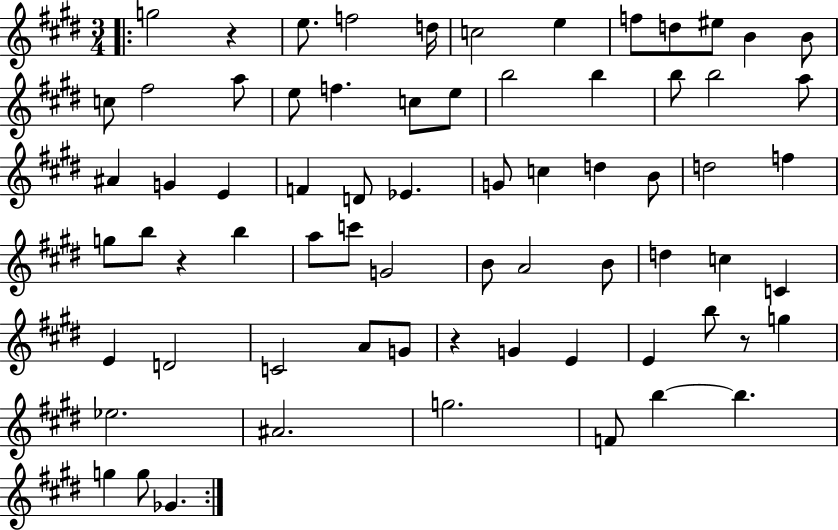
{
  \clef treble
  \numericTimeSignature
  \time 3/4
  \key e \major
  \repeat volta 2 { \bar ".|:" g''2 r4 | e''8. f''2 d''16 | c''2 e''4 | f''8 d''8 eis''8 b'4 b'8 | \break c''8 fis''2 a''8 | e''8 f''4. c''8 e''8 | b''2 b''4 | b''8 b''2 a''8 | \break ais'4 g'4 e'4 | f'4 d'8 ees'4. | g'8 c''4 d''4 b'8 | d''2 f''4 | \break g''8 b''8 r4 b''4 | a''8 c'''8 g'2 | b'8 a'2 b'8 | d''4 c''4 c'4 | \break e'4 d'2 | c'2 a'8 g'8 | r4 g'4 e'4 | e'4 b''8 r8 g''4 | \break ees''2. | ais'2. | g''2. | f'8 b''4~ b''4. | \break g''4 g''8 ges'4. | }
}